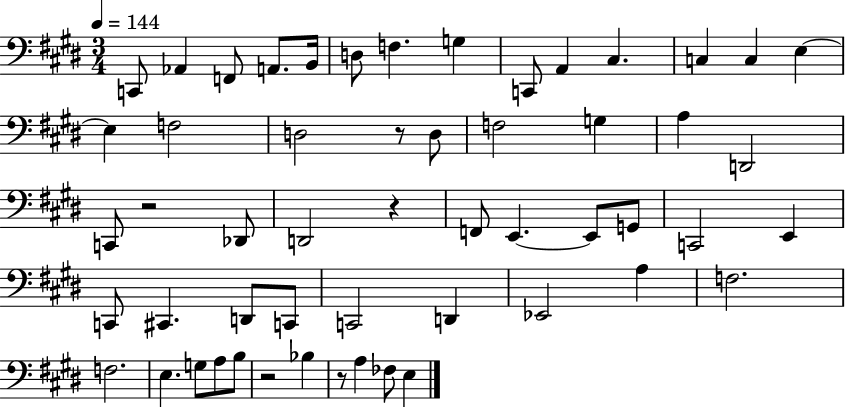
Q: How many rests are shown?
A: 5